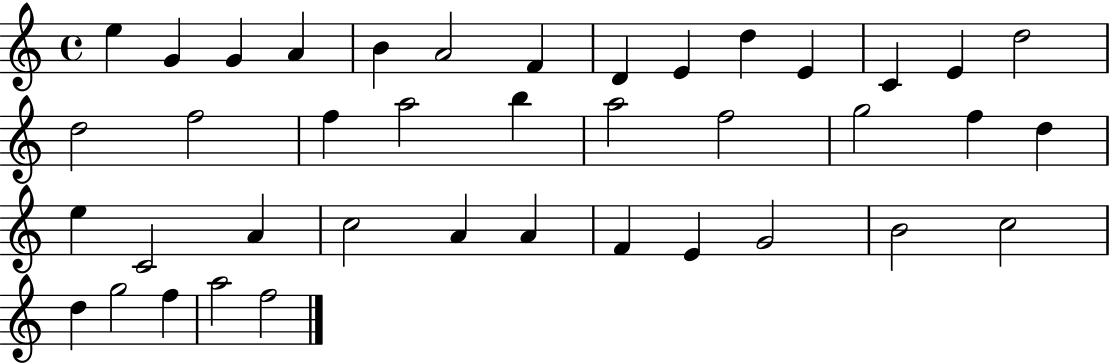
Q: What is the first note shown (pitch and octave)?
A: E5